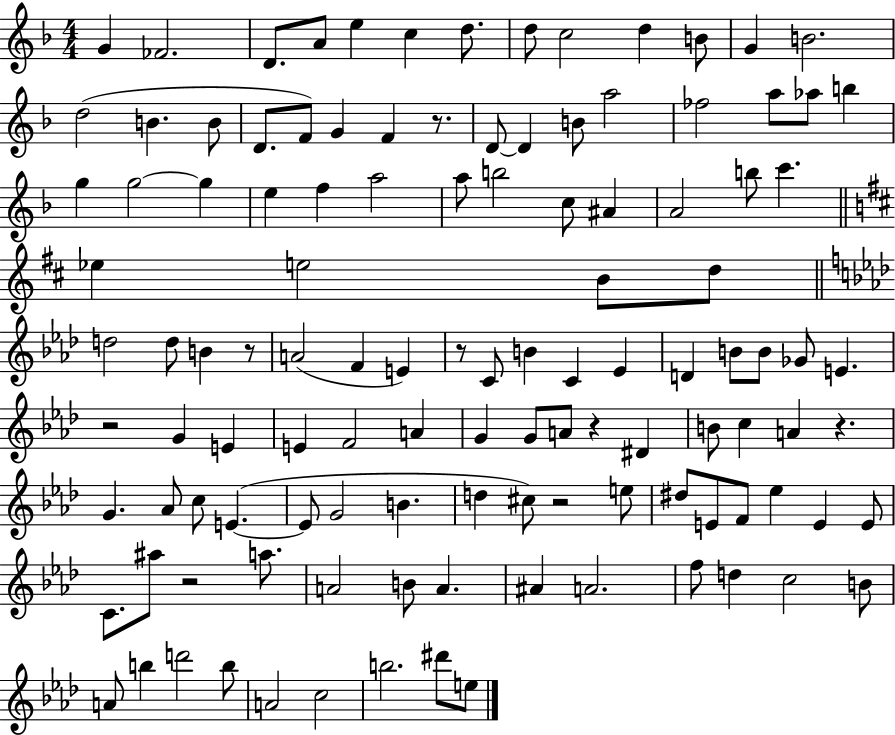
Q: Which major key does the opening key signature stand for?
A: F major